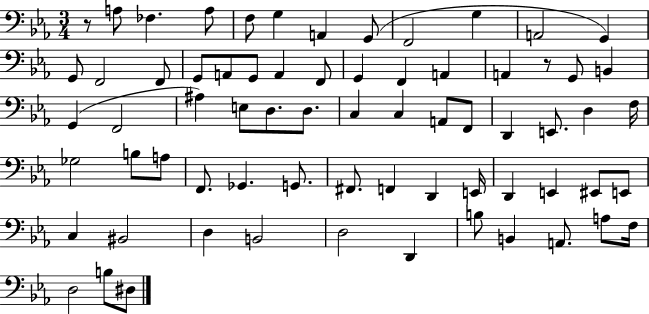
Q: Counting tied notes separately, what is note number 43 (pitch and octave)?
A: F2